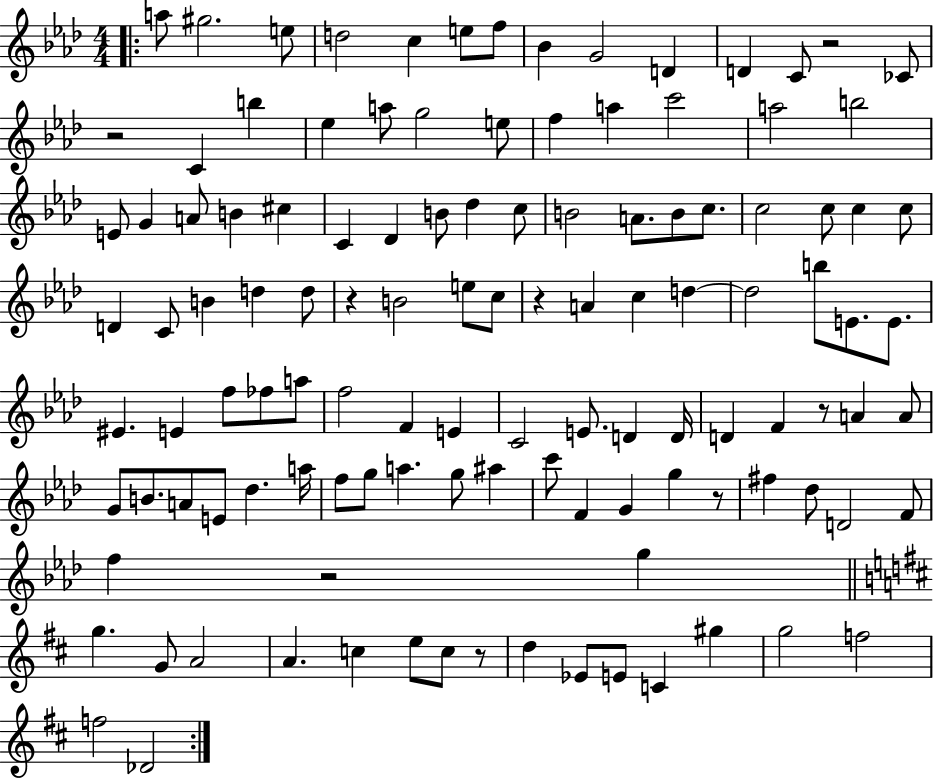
{
  \clef treble
  \numericTimeSignature
  \time 4/4
  \key aes \major
  \repeat volta 2 { \bar ".|:" a''8 gis''2. e''8 | d''2 c''4 e''8 f''8 | bes'4 g'2 d'4 | d'4 c'8 r2 ces'8 | \break r2 c'4 b''4 | ees''4 a''8 g''2 e''8 | f''4 a''4 c'''2 | a''2 b''2 | \break e'8 g'4 a'8 b'4 cis''4 | c'4 des'4 b'8 des''4 c''8 | b'2 a'8. b'8 c''8. | c''2 c''8 c''4 c''8 | \break d'4 c'8 b'4 d''4 d''8 | r4 b'2 e''8 c''8 | r4 a'4 c''4 d''4~ | d''2 b''8 e'8. e'8. | \break eis'4. e'4 f''8 fes''8 a''8 | f''2 f'4 e'4 | c'2 e'8. d'4 d'16 | d'4 f'4 r8 a'4 a'8 | \break g'8 b'8. a'8 e'8 des''4. a''16 | f''8 g''8 a''4. g''8 ais''4 | c'''8 f'4 g'4 g''4 r8 | fis''4 des''8 d'2 f'8 | \break f''4 r2 g''4 | \bar "||" \break \key d \major g''4. g'8 a'2 | a'4. c''4 e''8 c''8 r8 | d''4 ees'8 e'8 c'4 gis''4 | g''2 f''2 | \break f''2 des'2 | }
}